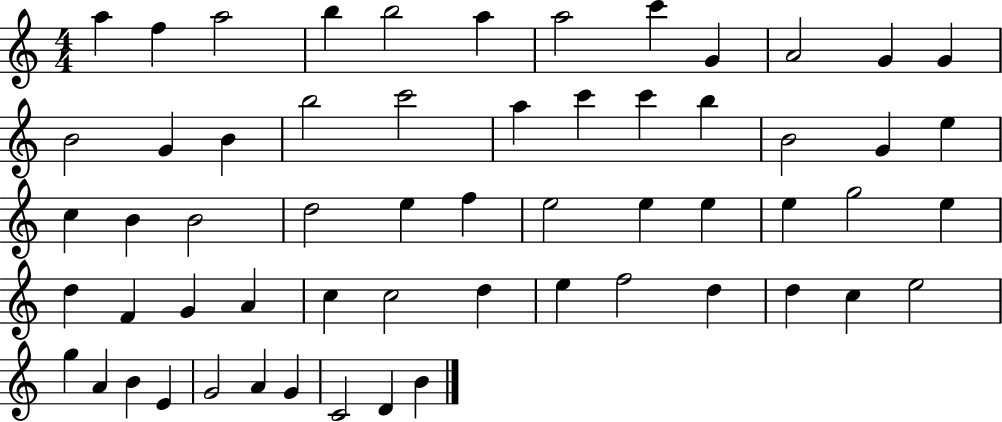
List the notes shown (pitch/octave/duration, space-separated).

A5/q F5/q A5/h B5/q B5/h A5/q A5/h C6/q G4/q A4/h G4/q G4/q B4/h G4/q B4/q B5/h C6/h A5/q C6/q C6/q B5/q B4/h G4/q E5/q C5/q B4/q B4/h D5/h E5/q F5/q E5/h E5/q E5/q E5/q G5/h E5/q D5/q F4/q G4/q A4/q C5/q C5/h D5/q E5/q F5/h D5/q D5/q C5/q E5/h G5/q A4/q B4/q E4/q G4/h A4/q G4/q C4/h D4/q B4/q